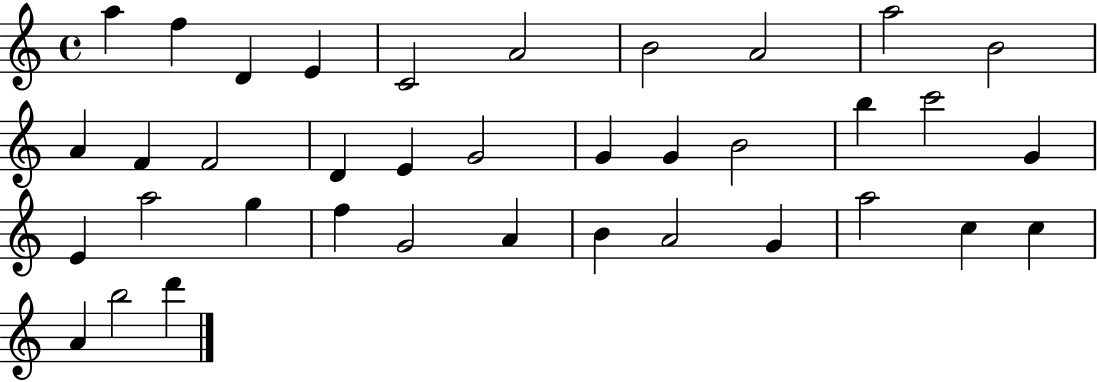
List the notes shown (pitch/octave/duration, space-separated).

A5/q F5/q D4/q E4/q C4/h A4/h B4/h A4/h A5/h B4/h A4/q F4/q F4/h D4/q E4/q G4/h G4/q G4/q B4/h B5/q C6/h G4/q E4/q A5/h G5/q F5/q G4/h A4/q B4/q A4/h G4/q A5/h C5/q C5/q A4/q B5/h D6/q